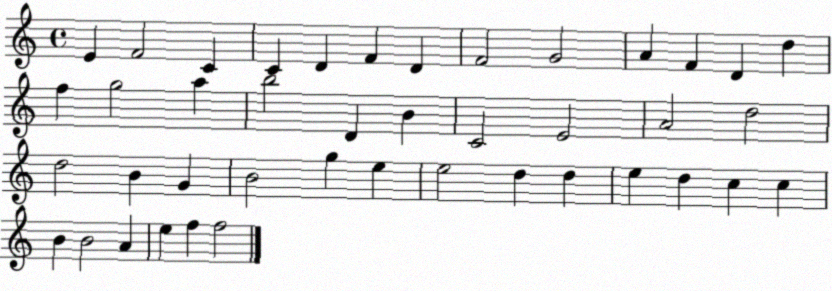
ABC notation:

X:1
T:
M:C
L:1/8
K:C
E2 F4 C2 | C2 D2 F2 D2 | F4 G4 | A2 F2 D2 d2 |
f2 g4 a2 | b4 D2 B2 | C4 E4 | A4 d4 |
d4 B2 G2 | B4 g2 e2 | e4 d2 d2 | e2 d2 c2 c2 |
B2 B4 A2 | e2 f2 f4 |]